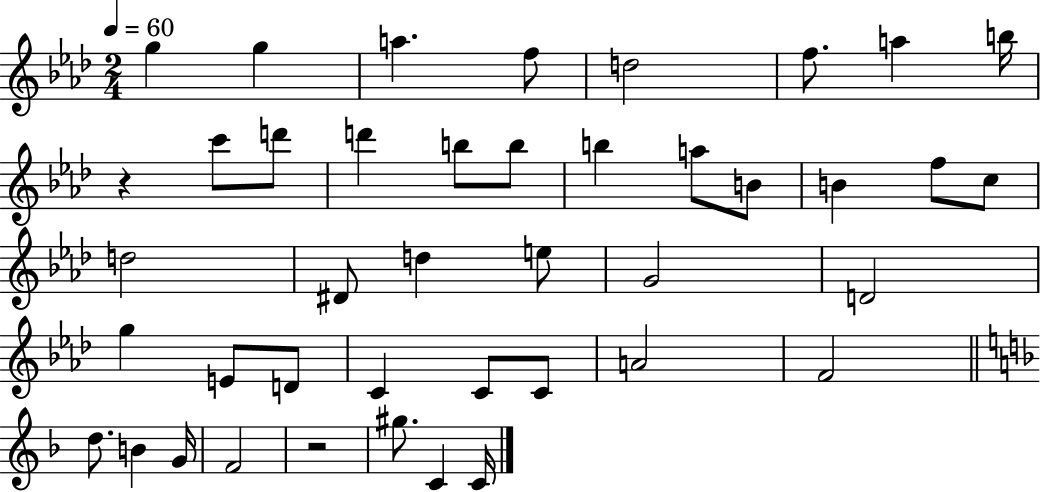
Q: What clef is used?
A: treble